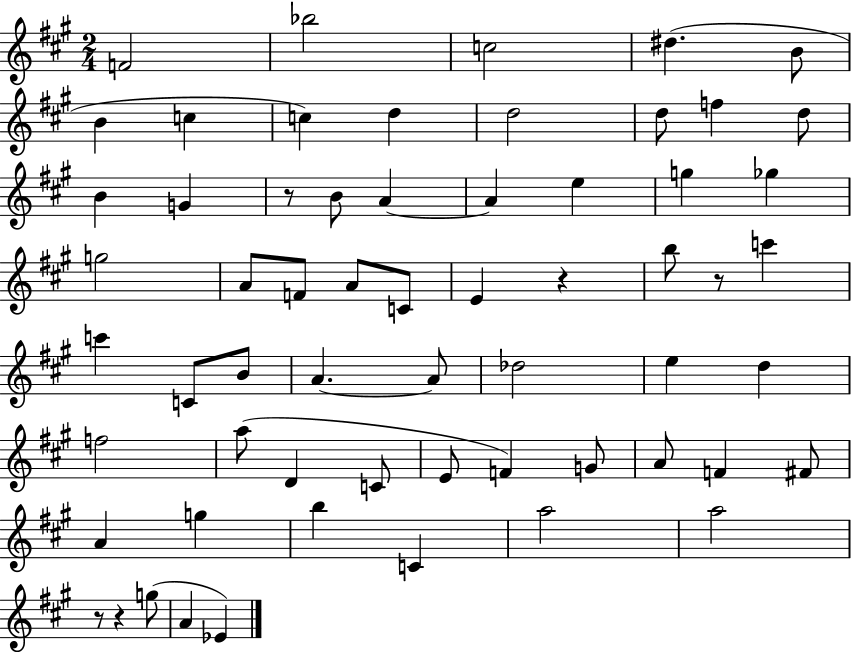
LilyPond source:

{
  \clef treble
  \numericTimeSignature
  \time 2/4
  \key a \major
  f'2 | bes''2 | c''2 | dis''4.( b'8 | \break b'4 c''4 | c''4) d''4 | d''2 | d''8 f''4 d''8 | \break b'4 g'4 | r8 b'8 a'4~ | a'4 e''4 | g''4 ges''4 | \break g''2 | a'8 f'8 a'8 c'8 | e'4 r4 | b''8 r8 c'''4 | \break c'''4 c'8 b'8 | a'4.~ a'8 | des''2 | e''4 d''4 | \break f''2 | a''8( d'4 c'8 | e'8 f'4) g'8 | a'8 f'4 fis'8 | \break a'4 g''4 | b''4 c'4 | a''2 | a''2 | \break r8 r4 g''8( | a'4 ees'4) | \bar "|."
}